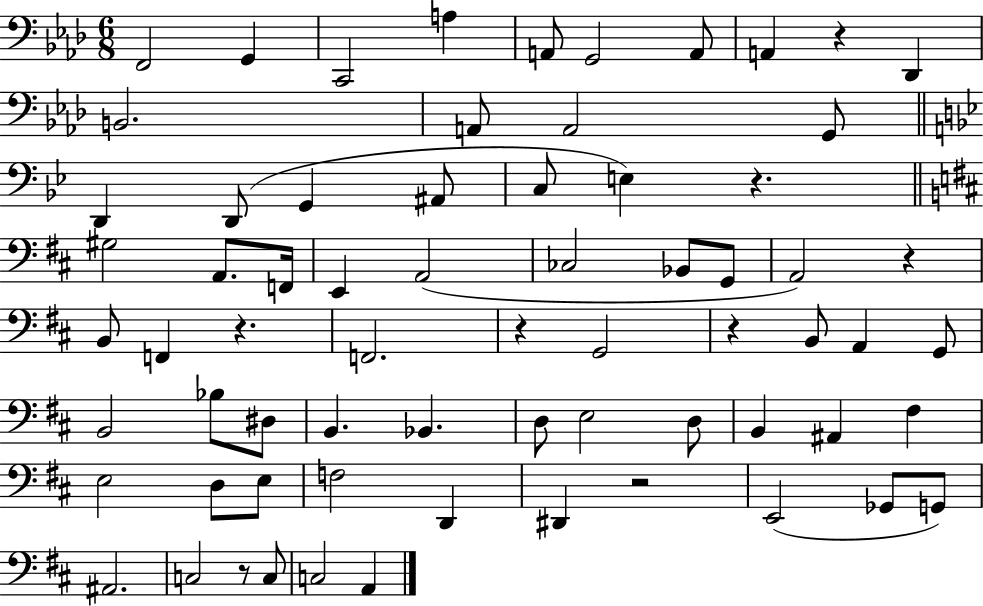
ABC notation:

X:1
T:
M:6/8
L:1/8
K:Ab clef=bass
F,,4 G,,2 | C,,4 =A,2 | =A,, G,,4 =A,, | =A,,2 z2 D,,2 |
=B,,6 | =A,, =A,,4 G,, ||
K:Gm clef=bass
D,,2 (D,, G,,2 ^A,, | C, =E,2) z3 ||
K:D clef=bass
^G,4 A,,3/2 =F,,/2 | E,,2 (A,,4 | _C,4 _B,, G,, | A,,4) z2 |
B,, =F,,2 z3 | =F,,6 | z2 G,,4 | z2 B,, A,,2 G,, |
B,,4 _B, ^D, | B,,3 _B,,3 | D, E,4 D, | B,,2 ^A,,2 F,2 |
E,4 D, E, | =F,4 D,,2 | ^D,,2 z4 | (E,,4 _G,, =G,,) |
^A,,6 | =C,4 z =C, | =C,4 A,,2 |]